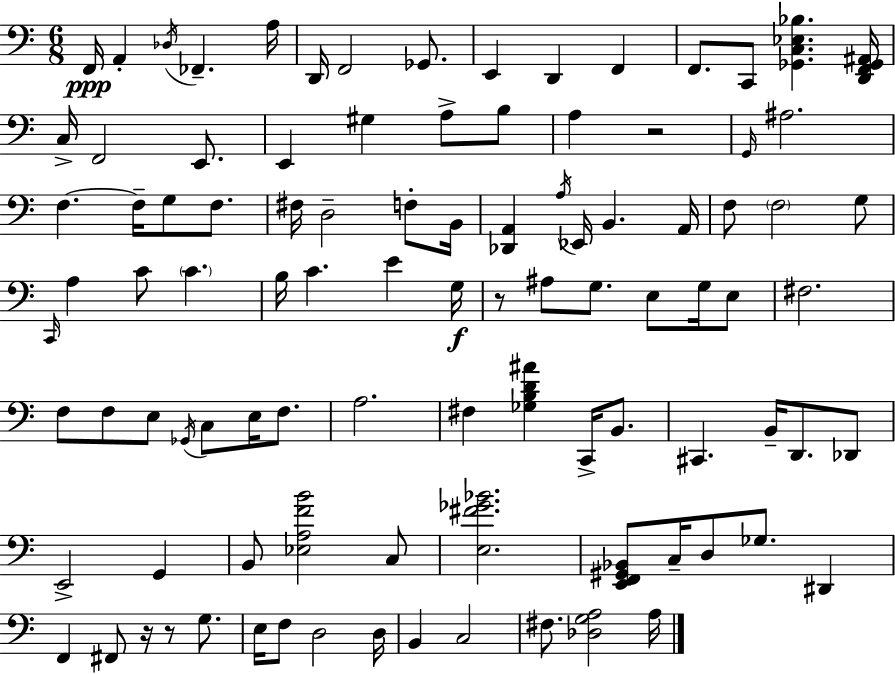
X:1
T:
M:6/8
L:1/8
K:C clef=bass
!ppp!F,,/2 .A,,2 {/_D,/2} !tenuto!_F,,3 A,/2 | D,,/2 F,,4 _G,,3/2 | E,,2 D,,2 F,,2 | F,,3/2 C,, [_G,,C,_E,_B,]3 [D,,F,,_G,,^A,,]/2 |
!accent!C,/2 F,,4 E,,3/2 | E,,2 ^G,2 !accent!A, B, | A,2 z4 | {G,,/2} ^A,6 |
F,3- !tenuto!F,/2 G, F,3/2 | ^F,/2 !tenuto!D,4 .=F, B,,/2 | [_D,,A,,]2 {/A,/2} _E,,/2 B,,3 A,,/2 | F, F,4 G, |
{C,,/2} A,2 C C3 | B,/2 C3 E2 !f!G,/2 | z ^A, G,3/2 E, G,/2 E, | ^F,6 |
F, F, E, {/_G,,/2} C, E,/2 F,3/2 | A,6 | ^F,2 [_G,B,D^A]2 !accent!C,,/2 B,,3/2 | ^C,,3 !tenuto!B,,/2 D,,3/2 _D,, |
!accent!E,,4 G,,2 | B,, [_E,A,FB]4 C, | [E,^F_G_B]6 | [E,,F,,^G,,_B,,] !tenuto!C,/2 D, _G,3/2 ^D,,2 |
F,,2 ^F,, z/2 z G,3/2 | E,/2 F, D,4 D,/2 | B,,2 C,4 | ^F,3/2 [_D,G,A,]4 A,/2 |]